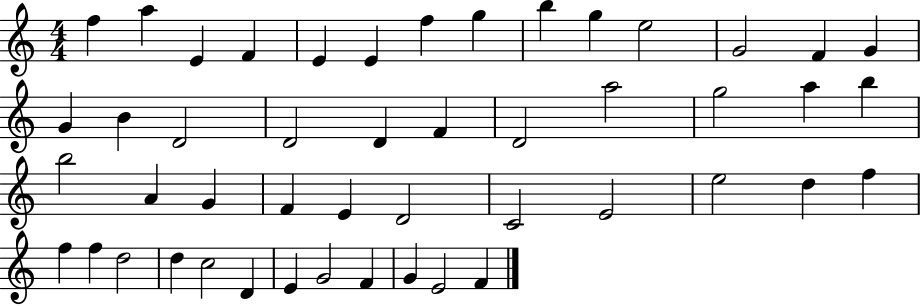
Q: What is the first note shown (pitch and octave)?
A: F5